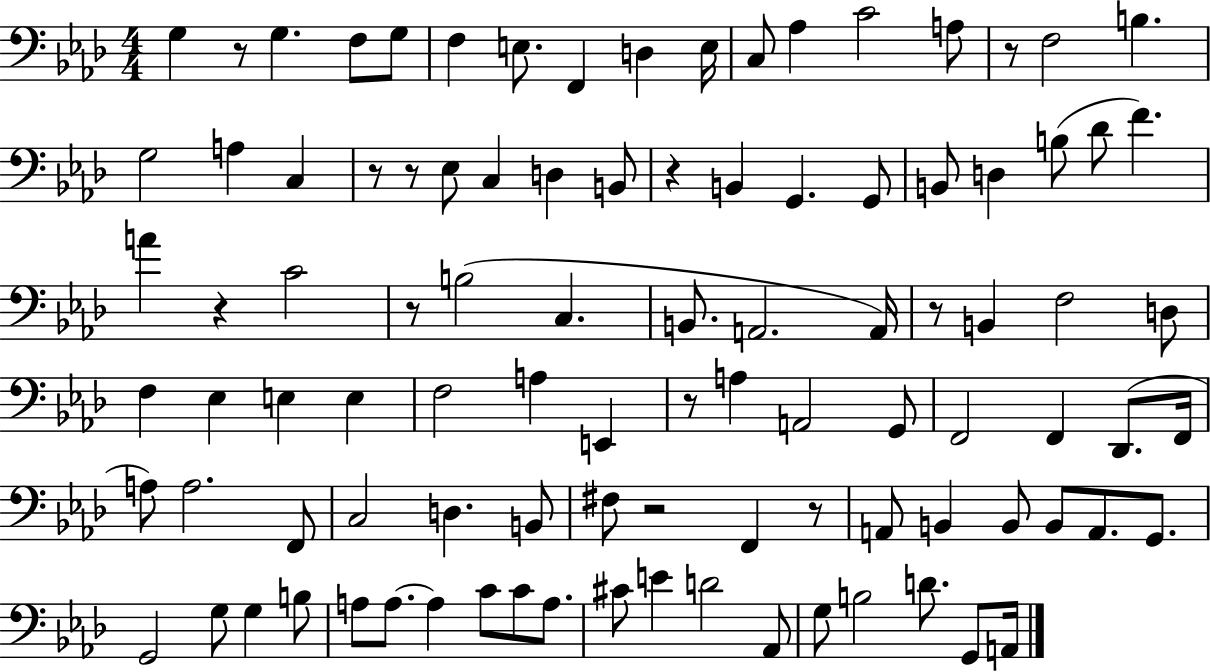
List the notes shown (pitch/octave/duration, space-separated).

G3/q R/e G3/q. F3/e G3/e F3/q E3/e. F2/q D3/q E3/s C3/e Ab3/q C4/h A3/e R/e F3/h B3/q. G3/h A3/q C3/q R/e R/e Eb3/e C3/q D3/q B2/e R/q B2/q G2/q. G2/e B2/e D3/q B3/e Db4/e F4/q. A4/q R/q C4/h R/e B3/h C3/q. B2/e. A2/h. A2/s R/e B2/q F3/h D3/e F3/q Eb3/q E3/q E3/q F3/h A3/q E2/q R/e A3/q A2/h G2/e F2/h F2/q Db2/e. F2/s A3/e A3/h. F2/e C3/h D3/q. B2/e F#3/e R/h F2/q R/e A2/e B2/q B2/e B2/e A2/e. G2/e. G2/h G3/e G3/q B3/e A3/e A3/e. A3/q C4/e C4/e A3/e. C#4/e E4/q D4/h Ab2/e G3/e B3/h D4/e. G2/e A2/s